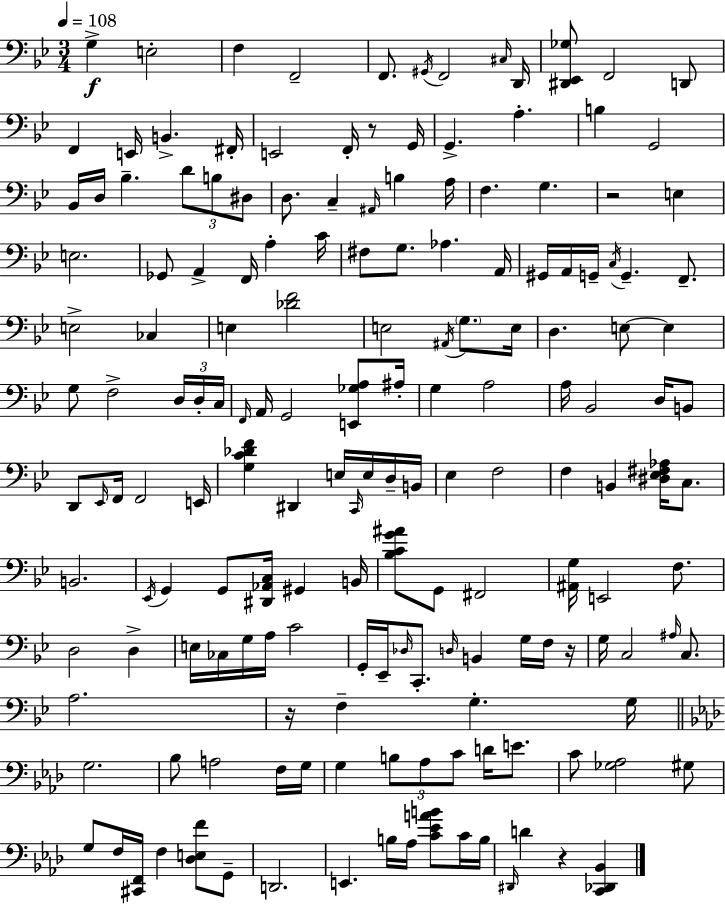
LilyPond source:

{
  \clef bass
  \numericTimeSignature
  \time 3/4
  \key bes \major
  \tempo 4 = 108
  g4->\f e2-. | f4 f,2-- | f,8. \acciaccatura { gis,16 } f,2 \grace { cis16 } d,16 | <dis, ees, ges>8 f,2 d,8 | \break f,4 e,16 b,4.-> fis,16-. | e,2 f,16-. r8 g,16 | g,4.-> a4.-. | b4 g,2 | \break bes,16 d16 bes4.-- \tuplet 3/2 { d'8 b8 dis8 } | d8. c4-- \grace { ais,16 } b4 a16 | f4. g4. | r2 e4 | \break e2. | ges,8 a,4-> f,16 a4-. c'16 | fis8 g8. aes4. a,16 | gis,16 a,16 g,16-- \acciaccatura { c16 } g,4.-- f,8.-- | \break e2-> ces4 | e4 <des' f'>2 | e2 \acciaccatura { ais,16 } \parenthesize g8. e16 | d4. e8~ e4 | \break g8 f2-> \tuplet 3/2 { d16 d16-. c16 } | \grace { f,16 } a,16 g,2 <e, ges a>8 ais16-. | g4 a2 | a16 bes,2 d16 b,8 | \break d,8 \grace { ees,16 } f,16 f,2 e,16 | <g c' des' f'>4 dis,4 e16 \grace { c,16 } e16 d16-- b,16 | ees4 f2 | f4 b,4 <dis ees fis aes>16 c8. | \break b,2. | \acciaccatura { ees,16 } g,4 g,8 <dis, aes, c>16 gis,4 b,16 | <bes c' g' ais'>8 g,8 fis,2 | <ais, g>16 e,2 f8. | \break d2 d4-> | e16 ces16 g16 a16 c'2 | g,16-. ees,16-- \grace { des16 } c,8.-. \grace { d16 } b,4 g16 f16 r16 | g16 c2 \grace { ais16 } c8. | \break a2. | r16 f4-- g4.-. g16 | \bar "||" \break \key f \minor g2. | bes8 a2 f16 g16 | g4 \tuplet 3/2 { b8 aes8 c'8 } d'16 e'8. | c'8 <ges aes>2 gis8 | \break g8 f16 <cis, f,>16 f4 <des e f'>8 g,8-- | d,2. | e,4. b16 aes16 <c' ees' a' b'>8 c'16 b16 | \grace { dis,16 } d'4 r4 <c, des, bes,>4 | \break \bar "|."
}